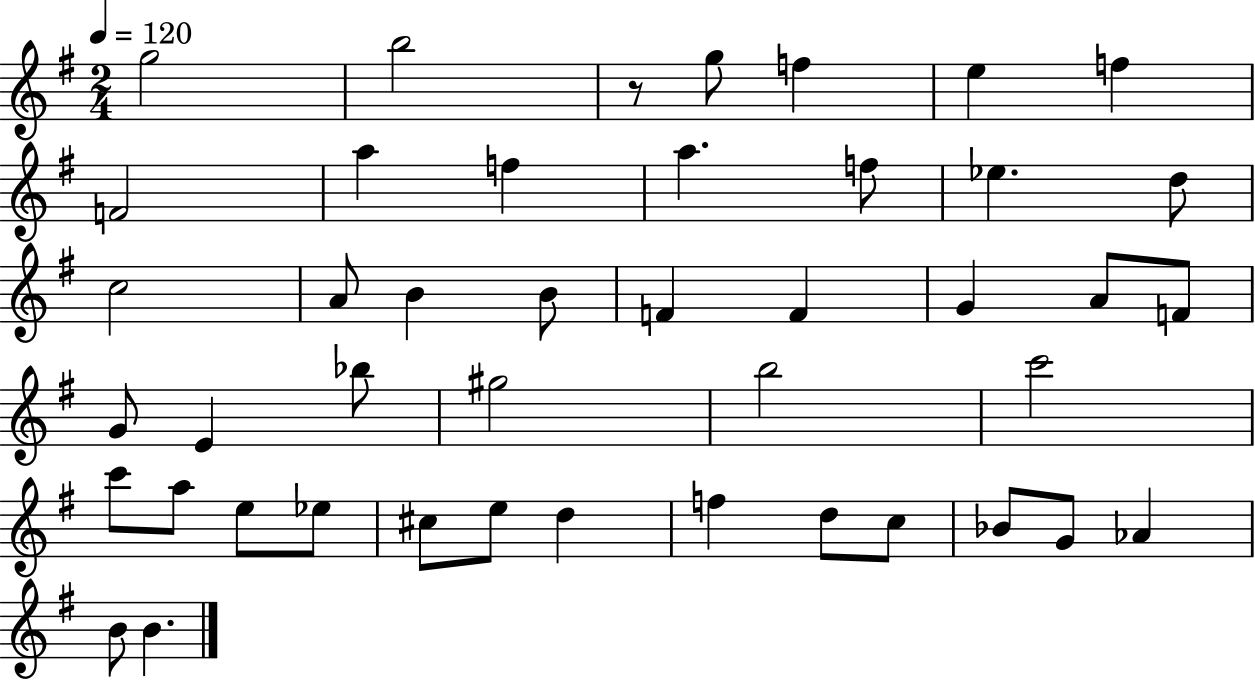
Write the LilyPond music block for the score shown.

{
  \clef treble
  \numericTimeSignature
  \time 2/4
  \key g \major
  \tempo 4 = 120
  g''2 | b''2 | r8 g''8 f''4 | e''4 f''4 | \break f'2 | a''4 f''4 | a''4. f''8 | ees''4. d''8 | \break c''2 | a'8 b'4 b'8 | f'4 f'4 | g'4 a'8 f'8 | \break g'8 e'4 bes''8 | gis''2 | b''2 | c'''2 | \break c'''8 a''8 e''8 ees''8 | cis''8 e''8 d''4 | f''4 d''8 c''8 | bes'8 g'8 aes'4 | \break b'8 b'4. | \bar "|."
}